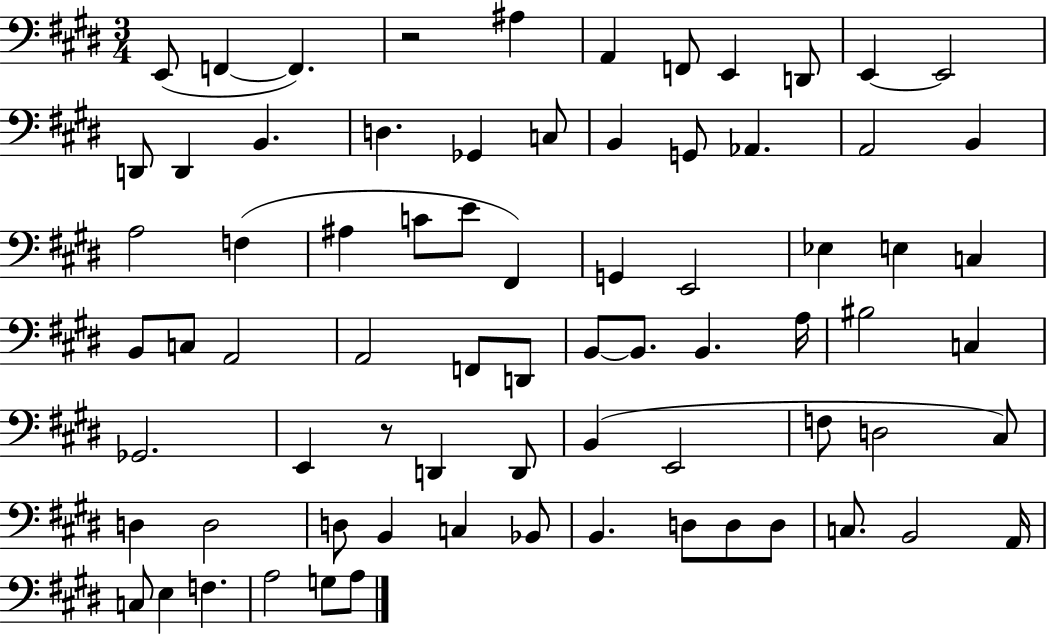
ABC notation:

X:1
T:
M:3/4
L:1/8
K:E clef=bass
(E,, =F,,2- =F,,3) | z4 ^A,2 | A,,2 =F,, E,,2 =D,, | E,,2- E,,4 |
=D,, =D,,2 B,,3 | =D,3 _G,,2 =C, | B,,2 =G,, _A,,3 | A,,4 B,,2 |
A,4 (=F,2 | ^A,2 =C E F,,2) | =G,,2 E,,4 | _E,2 =E,2 =C,2 |
B,, =C, A,,4 | A,,4 =F,, =D,, | B,,- B,,3/2 B,,3 A,/2 | ^B,4 =C,2 |
_G,,6 | E,,2 z =D,,2 =D,, | (B,,2 E,,4 | =F, =D,4 C,) |
=D,2 =D,4 | =D, B,,2 =C,2 _B,, | B,,3 =D, =D, =D, | =C,3/2 B,,4 A,,/2 |
=C, E,2 =F,3 | A,4 =G, A, |]